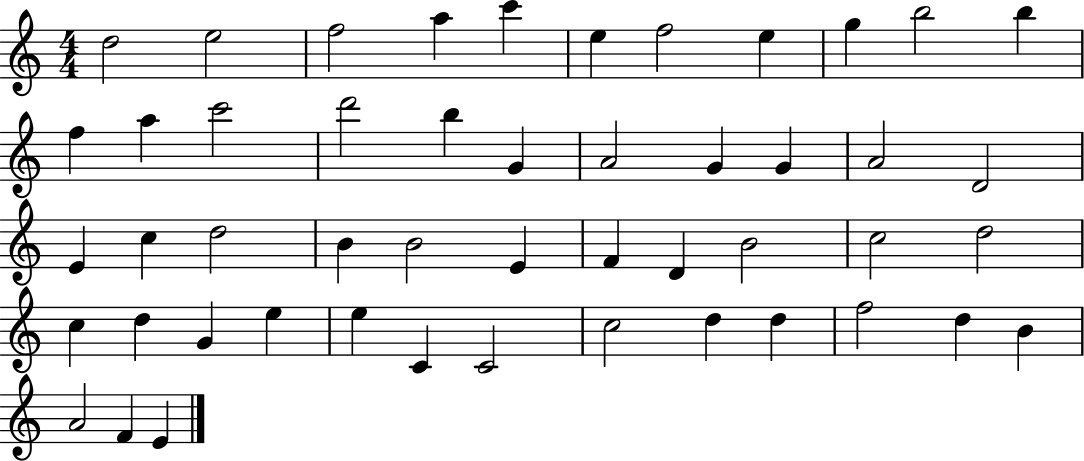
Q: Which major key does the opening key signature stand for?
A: C major